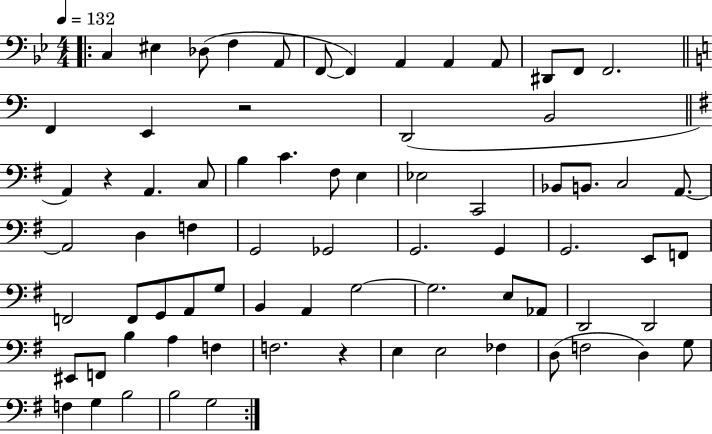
C3/q E#3/q Db3/e F3/q A2/e F2/e F2/q A2/q A2/q A2/e D#2/e F2/e F2/h. F2/q E2/q R/h D2/h B2/h A2/q R/q A2/q. C3/e B3/q C4/q. F#3/e E3/q Eb3/h C2/h Bb2/e B2/e. C3/h A2/e. A2/h D3/q F3/q G2/h Gb2/h G2/h. G2/q G2/h. E2/e F2/e F2/h F2/e G2/e A2/e G3/e B2/q A2/q G3/h G3/h. E3/e Ab2/e D2/h D2/h E#2/e F2/e B3/q A3/q F3/q F3/h. R/q E3/q E3/h Fb3/q D3/e F3/h D3/q G3/e F3/q G3/q B3/h B3/h G3/h